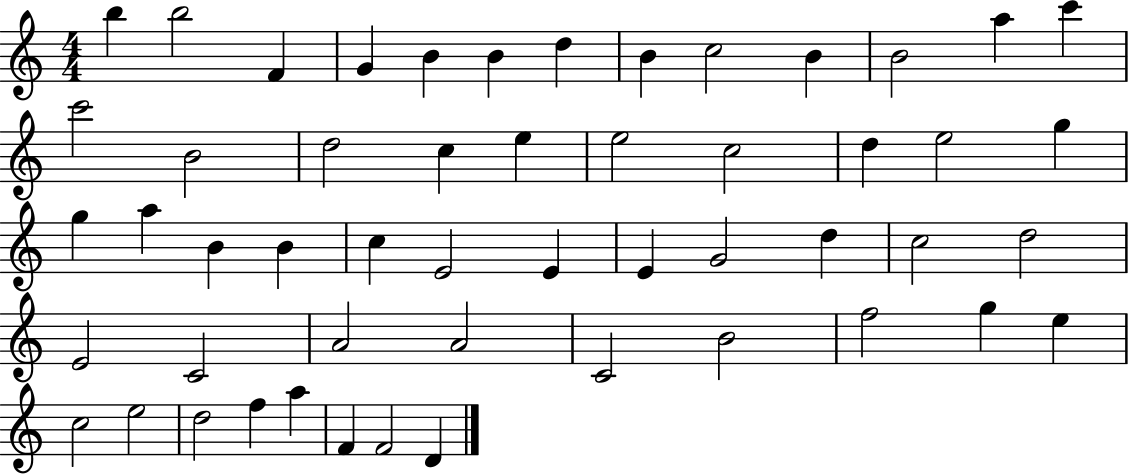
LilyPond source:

{
  \clef treble
  \numericTimeSignature
  \time 4/4
  \key c \major
  b''4 b''2 f'4 | g'4 b'4 b'4 d''4 | b'4 c''2 b'4 | b'2 a''4 c'''4 | \break c'''2 b'2 | d''2 c''4 e''4 | e''2 c''2 | d''4 e''2 g''4 | \break g''4 a''4 b'4 b'4 | c''4 e'2 e'4 | e'4 g'2 d''4 | c''2 d''2 | \break e'2 c'2 | a'2 a'2 | c'2 b'2 | f''2 g''4 e''4 | \break c''2 e''2 | d''2 f''4 a''4 | f'4 f'2 d'4 | \bar "|."
}